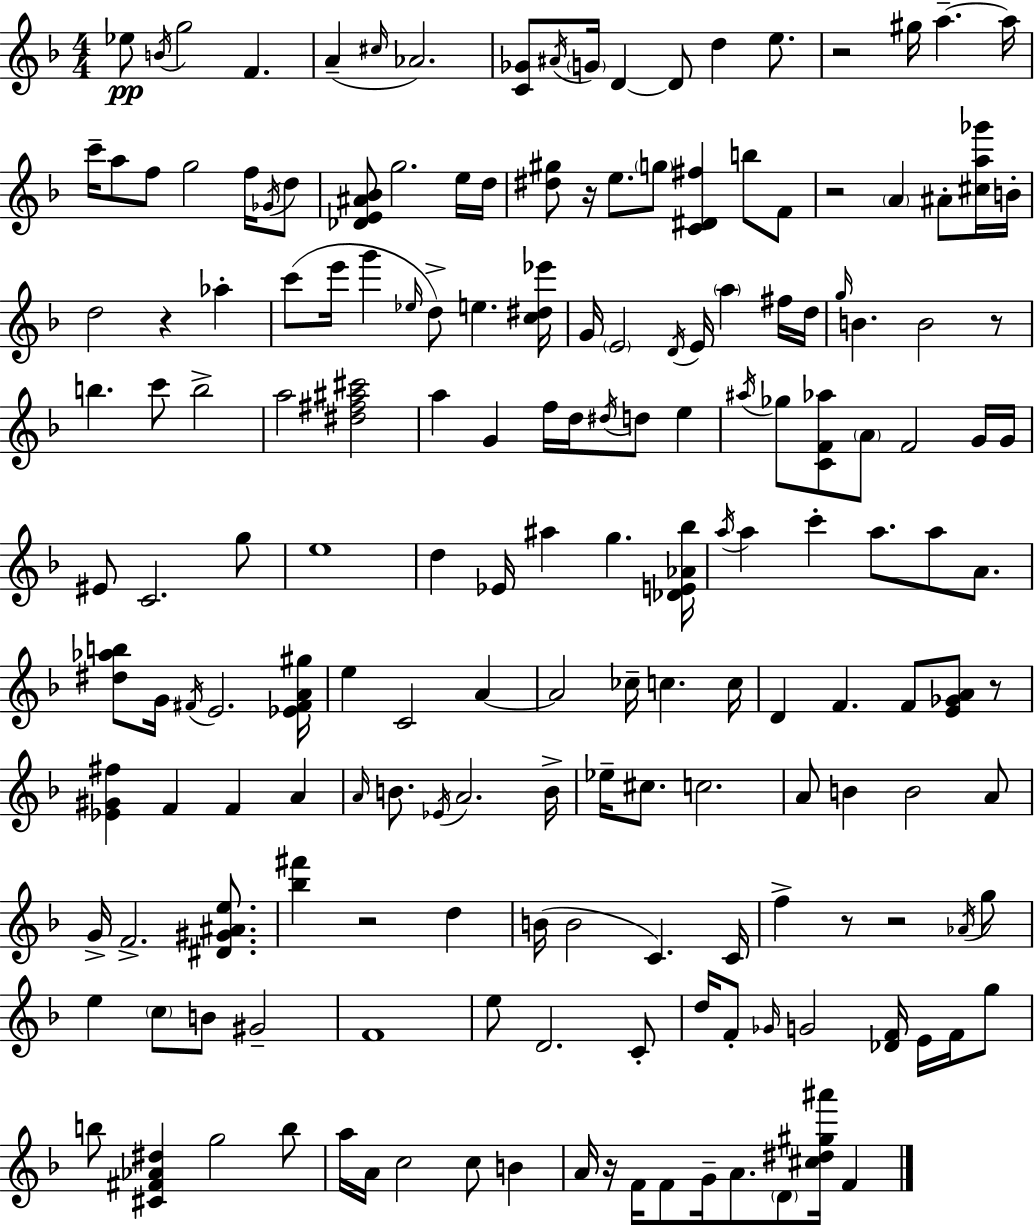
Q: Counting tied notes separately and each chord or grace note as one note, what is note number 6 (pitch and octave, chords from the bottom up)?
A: C#5